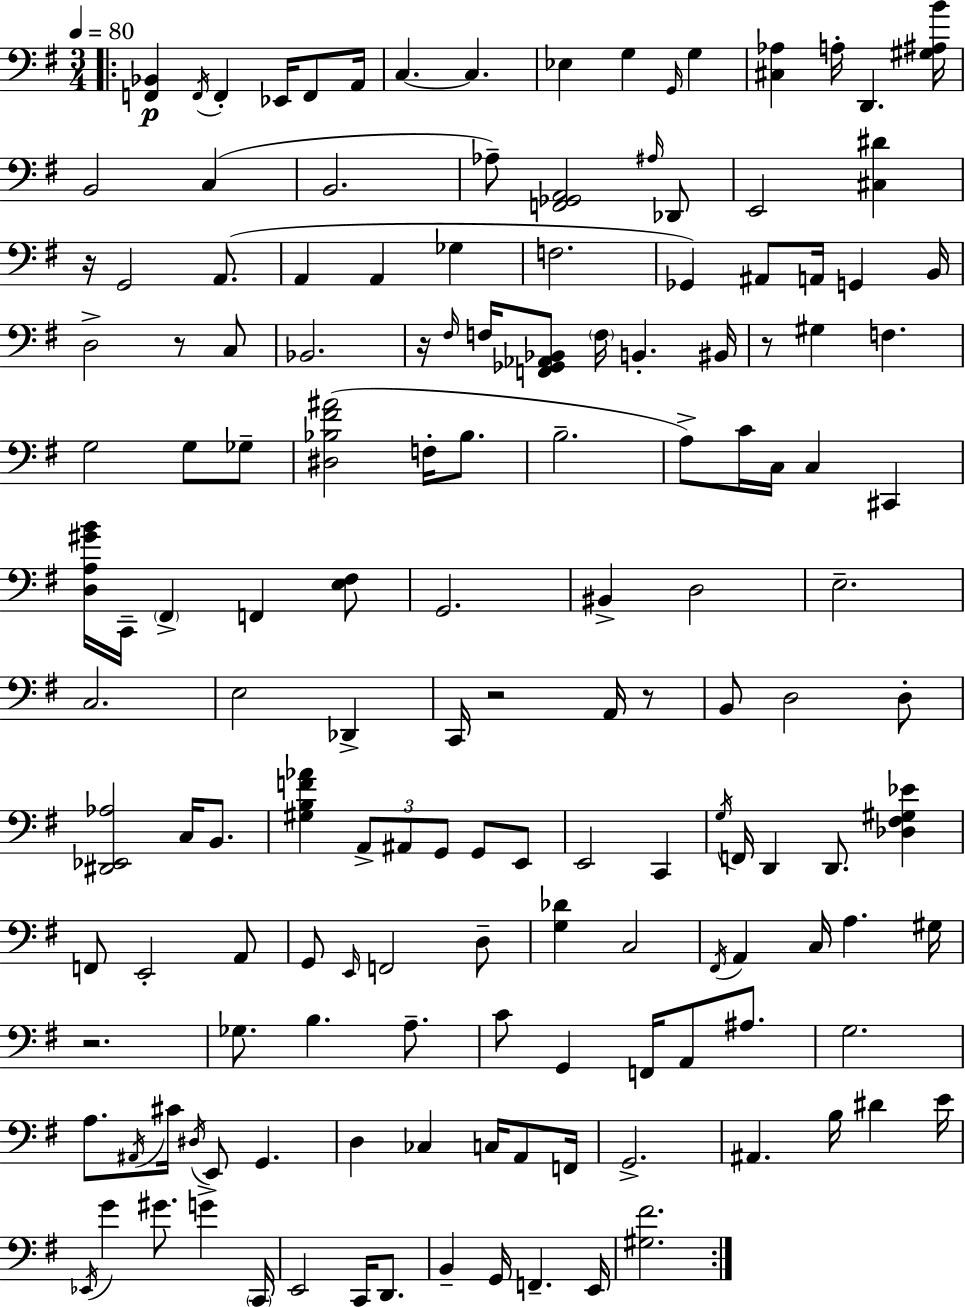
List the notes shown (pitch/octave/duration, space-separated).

[F2,Bb2]/q {F2/s} F2/q Eb2/s F2/e A2/s C3/q. C3/q. Eb3/q G3/q {G2/s} G3/q [C#3,Ab3]/q A3/s D2/q. [G#3,A#3,B4]/s B2/h C3/q B2/h. Ab3/e [F2,Gb2,A2]/h {A#3/s} Db2/e E2/h [C#3,D#4]/q R/s G2/h A2/e. A2/q A2/q Gb3/q F3/h. Gb2/q A#2/e A2/s G2/q B2/s D3/h R/e C3/e Bb2/h. R/s {F#3/s} F3/s [F2,Gb2,Ab2,Bb2]/e F3/s B2/q. B#2/s R/e G#3/q F3/q. G3/h G3/e Gb3/e [D#3,Bb3,F#4,A#4]/h F3/s Bb3/e. B3/h. A3/e C4/s C3/s C3/q C#2/q [D3,A3,G#4,B4]/s C2/s F#2/q F2/q [E3,F#3]/e G2/h. B#2/q D3/h E3/h. C3/h. E3/h Db2/q C2/s R/h A2/s R/e B2/e D3/h D3/e [D#2,Eb2,Ab3]/h C3/s B2/e. [G#3,B3,F4,Ab4]/q 3(A2/e A#2/e G2/e) G2/e E2/e E2/h C2/q {G3/s} F2/s D2/q D2/e. [Db3,F#3,G#3,Eb4]/q F2/e E2/h A2/e G2/e {E2/s} F2/h D3/e [G3,Db4]/q C3/h {F#2/s} A2/q C3/s A3/q. G#3/s R/h. Gb3/e. B3/q. A3/e. C4/e G2/q F2/s A2/e A#3/e. G3/h. A3/e. {A#2/s} C#4/s {D#3/s} E2/e G2/q. D3/q Cb3/q C3/s A2/e F2/s G2/h. A#2/q. B3/s D#4/q E4/s {Eb2/s} G4/q G#4/e. G4/q C2/s E2/h C2/s D2/e. B2/q G2/s F2/q. E2/s [G#3,F#4]/h.